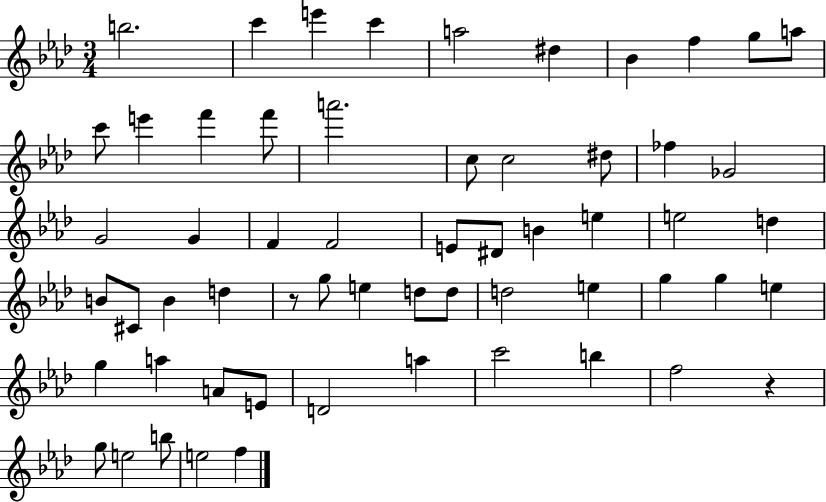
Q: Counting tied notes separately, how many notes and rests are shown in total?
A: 59